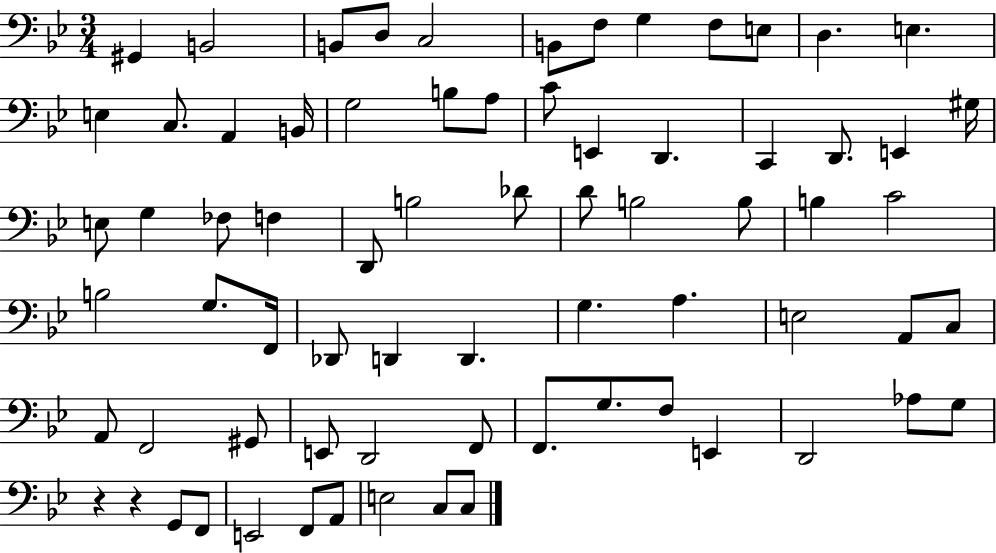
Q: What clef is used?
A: bass